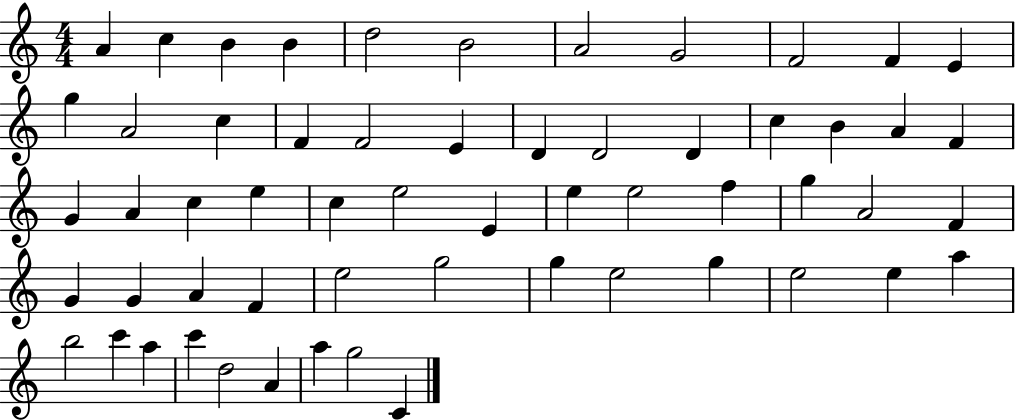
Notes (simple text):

A4/q C5/q B4/q B4/q D5/h B4/h A4/h G4/h F4/h F4/q E4/q G5/q A4/h C5/q F4/q F4/h E4/q D4/q D4/h D4/q C5/q B4/q A4/q F4/q G4/q A4/q C5/q E5/q C5/q E5/h E4/q E5/q E5/h F5/q G5/q A4/h F4/q G4/q G4/q A4/q F4/q E5/h G5/h G5/q E5/h G5/q E5/h E5/q A5/q B5/h C6/q A5/q C6/q D5/h A4/q A5/q G5/h C4/q